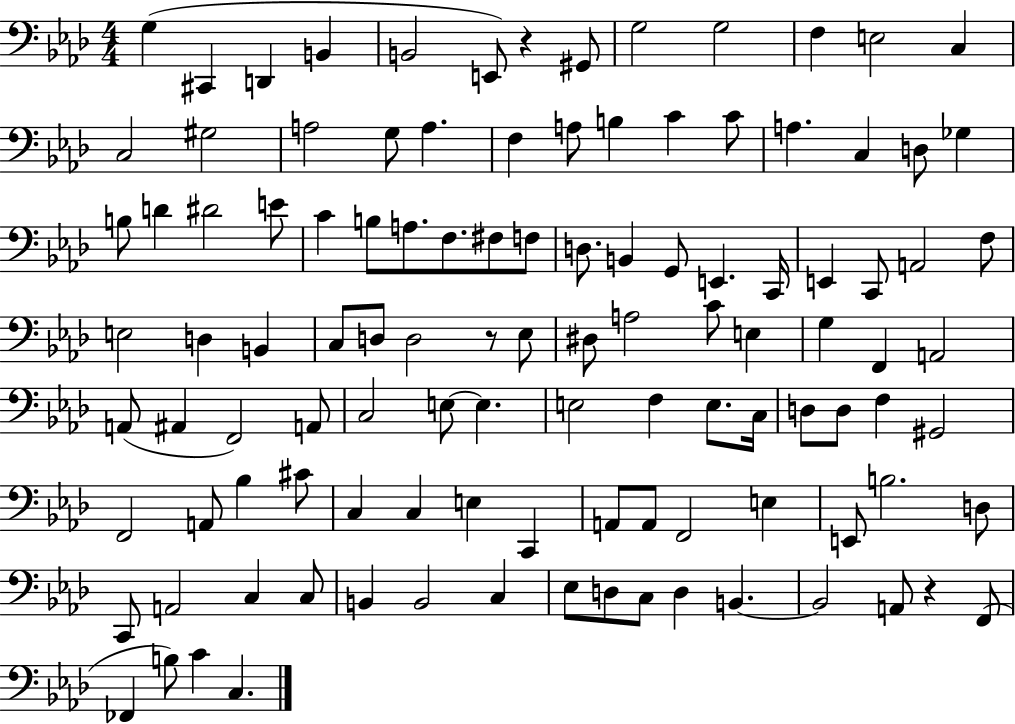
G3/q C#2/q D2/q B2/q B2/h E2/e R/q G#2/e G3/h G3/h F3/q E3/h C3/q C3/h G#3/h A3/h G3/e A3/q. F3/q A3/e B3/q C4/q C4/e A3/q. C3/q D3/e Gb3/q B3/e D4/q D#4/h E4/e C4/q B3/e A3/e. F3/e. F#3/e F3/e D3/e. B2/q G2/e E2/q. C2/s E2/q C2/e A2/h F3/e E3/h D3/q B2/q C3/e D3/e D3/h R/e Eb3/e D#3/e A3/h C4/e E3/q G3/q F2/q A2/h A2/e A#2/q F2/h A2/e C3/h E3/e E3/q. E3/h F3/q E3/e. C3/s D3/e D3/e F3/q G#2/h F2/h A2/e Bb3/q C#4/e C3/q C3/q E3/q C2/q A2/e A2/e F2/h E3/q E2/e B3/h. D3/e C2/e A2/h C3/q C3/e B2/q B2/h C3/q Eb3/e D3/e C3/e D3/q B2/q. B2/h A2/e R/q F2/e Fb2/q B3/e C4/q C3/q.